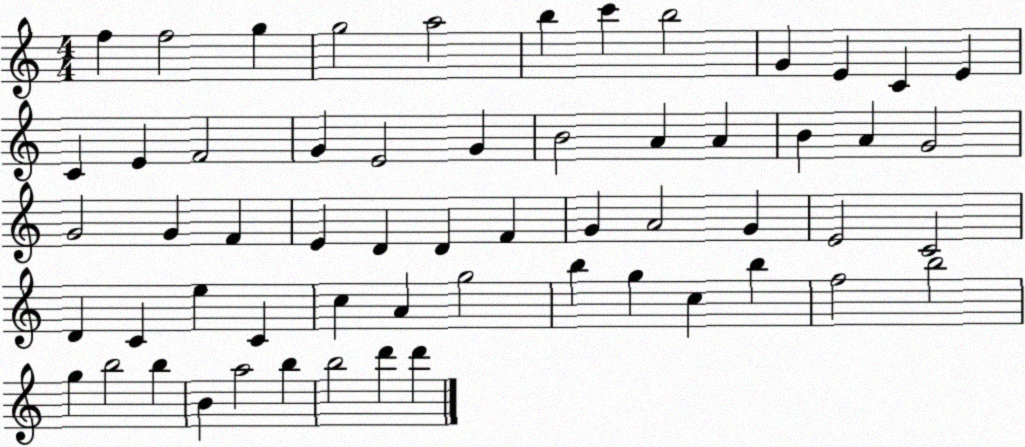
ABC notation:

X:1
T:
M:4/4
L:1/8
K:C
f2 f4 g2 | g4 a4 | b2 c'2 b4 | G2 E2 C2 E2 |
C2 E2 F4 | G2 E4 G2 | B4 A2 A2 | B2 A2 G4 |
G4 G2 F2 | E2 D2 D2 F2 | G2 A4 G2 | E4 C4 |
D2 C2 e2 C2 | c2 A2 g4 | b2 g2 c2 b2 | f4 b4 |
g2 b4 b2 | B2 a4 b2 | b4 d'2 d'2 |]